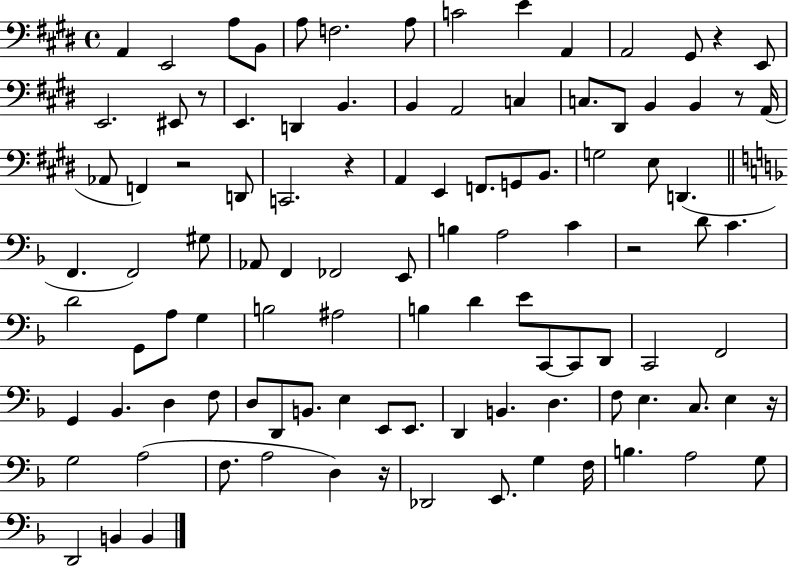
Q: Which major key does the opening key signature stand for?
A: E major